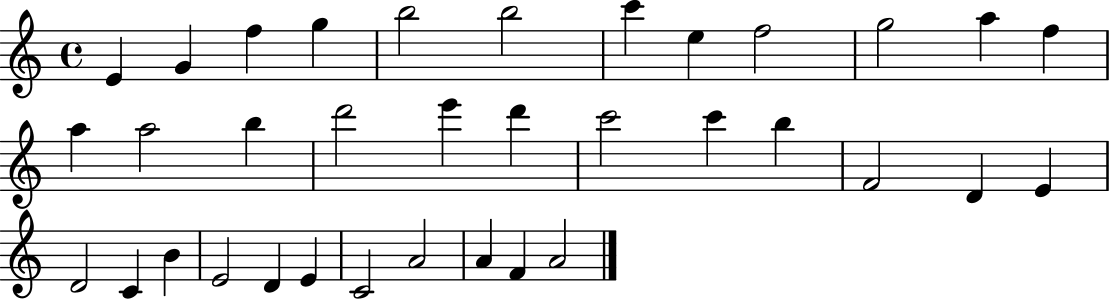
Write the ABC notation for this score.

X:1
T:
M:C
L:1/8
K:C
E2 G2 f2 g2 | b4 b4 | c'2 e2 f4 | g4 a2 f2 |
a2 a4 b2 | d'4 e'2 d'2 | c'4 c'2 b2 | F4 D2 E2 |
D4 C2 B2 | E4 D2 E2 | C4 A4 | A2 F2 A4 |]